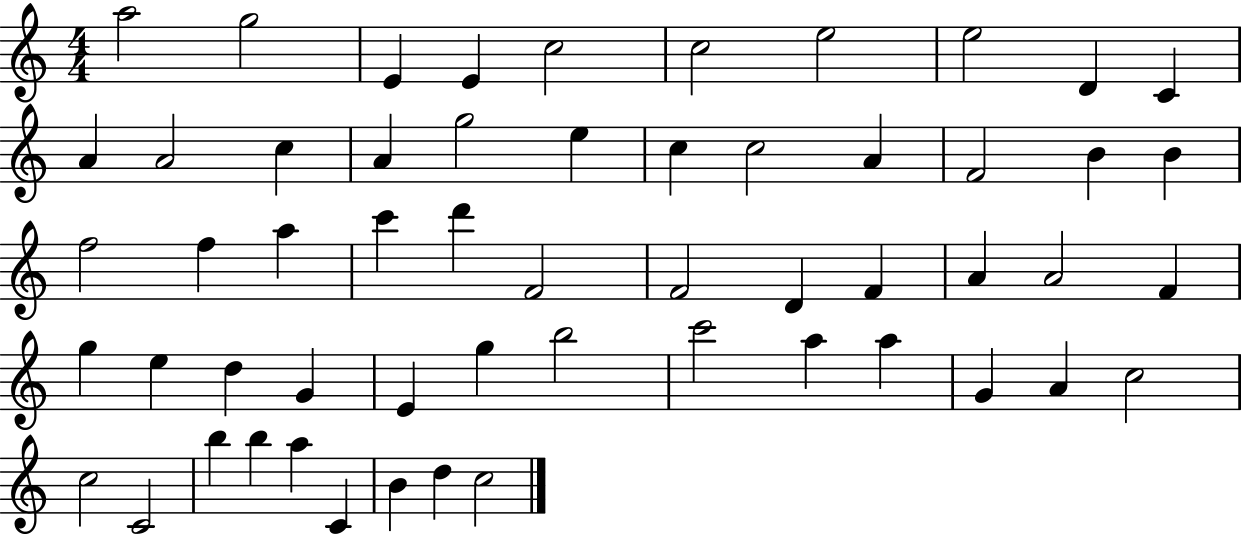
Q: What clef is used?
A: treble